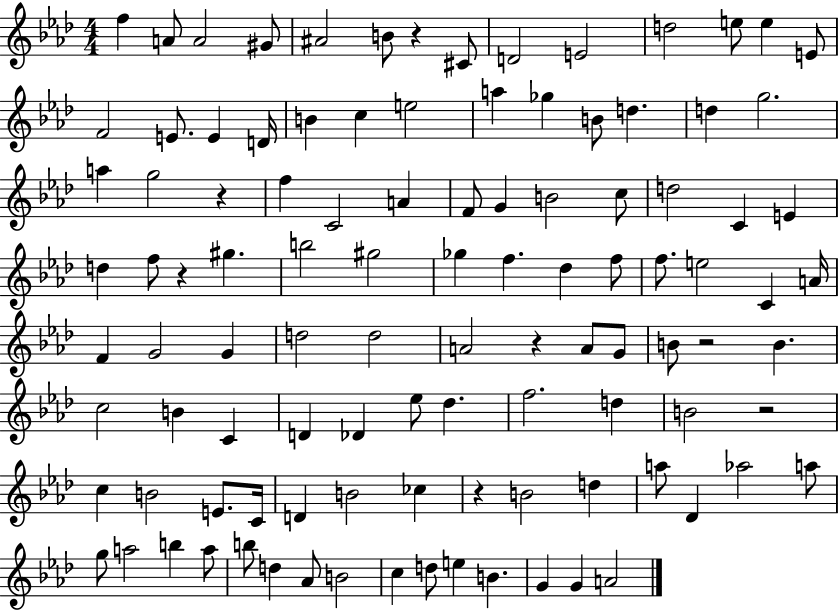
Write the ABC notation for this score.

X:1
T:
M:4/4
L:1/8
K:Ab
f2 =A =A4 ^G | ^A4 =B z2 ^C | =D4 =E4 | =d4 =e =e2 =E |
F4 =E3/2 =E2 =D/2 | =B2 c2 =e4 | =a2 _g2 =B =d3 | =d2 g6 |
=a2 g4 z2 | f2 C4 =A2 | F G2 =B4 c | =d4 C2 =E2 |
=d2 f z2 ^g3 | =b4 ^g4 | _g2 f3 d2 f | f3/2 =e4 C2 =A/2 |
F2 G4 G2 | =d4 =d4 | =A4 z2 =A G | =B z4 =B3 |
c4 =B2 C2 | =D2 _D2 e _d3 | f6 =d2 | =B4 z4 |
c2 =B4 =E3/2 C/2 | =D2 =B4 _c2 | z2 =B4 =d2 | =a D2 _a4 =a |
g =a4 =b2 =a | =b =d2 A =B4 | c2 =d =e2 =B3 | G2 G2 =A4 |]